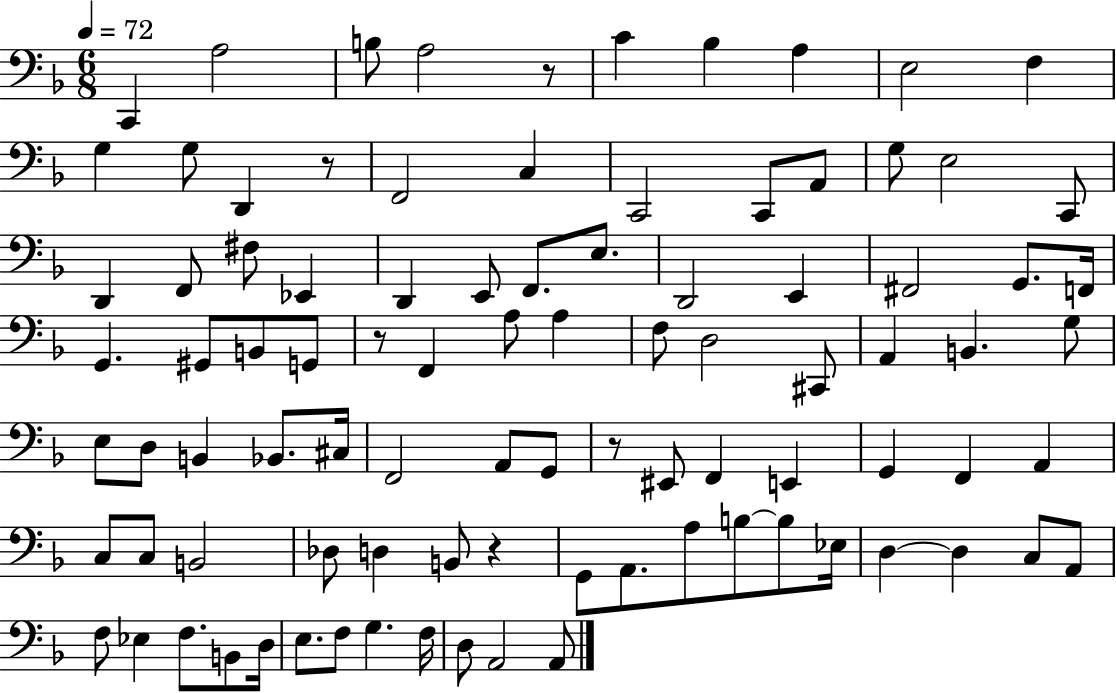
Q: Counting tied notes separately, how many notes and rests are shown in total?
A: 93